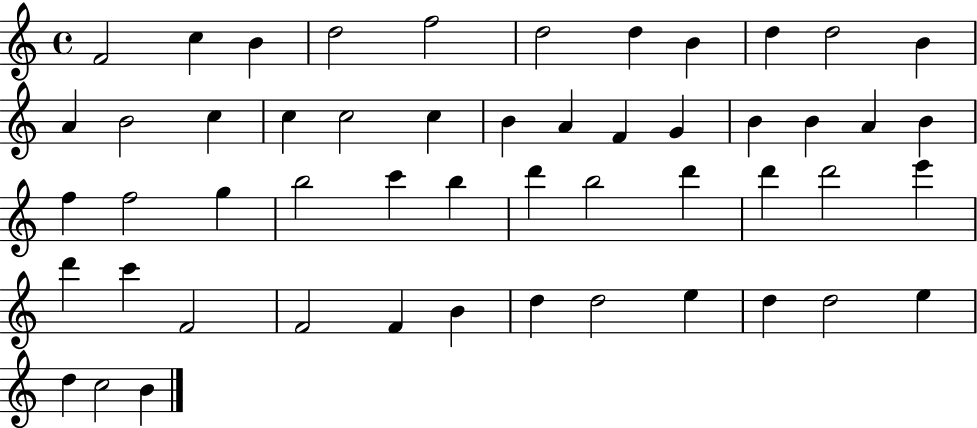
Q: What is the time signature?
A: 4/4